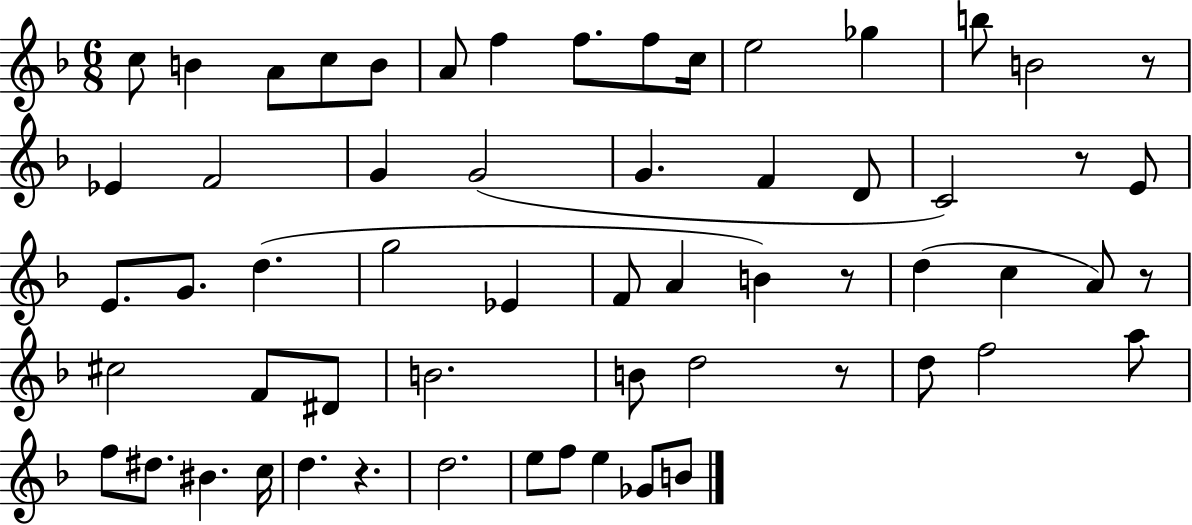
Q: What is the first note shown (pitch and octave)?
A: C5